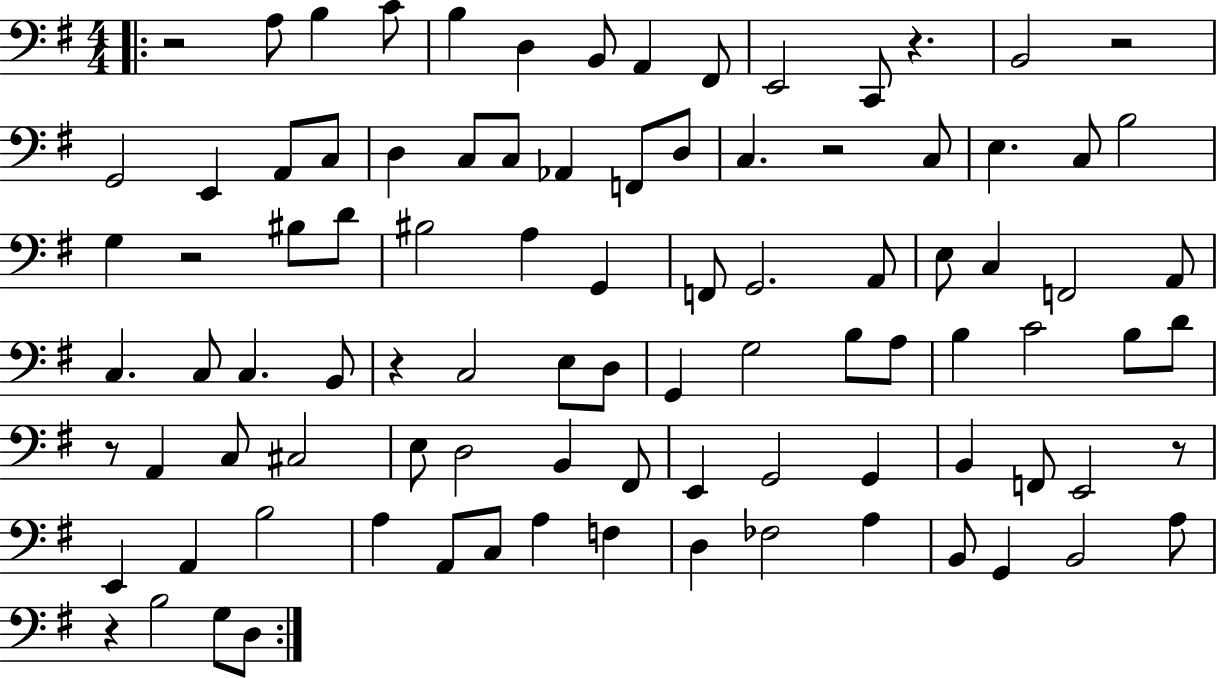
R/h A3/e B3/q C4/e B3/q D3/q B2/e A2/q F#2/e E2/h C2/e R/q. B2/h R/h G2/h E2/q A2/e C3/e D3/q C3/e C3/e Ab2/q F2/e D3/e C3/q. R/h C3/e E3/q. C3/e B3/h G3/q R/h B#3/e D4/e B#3/h A3/q G2/q F2/e G2/h. A2/e E3/e C3/q F2/h A2/e C3/q. C3/e C3/q. B2/e R/q C3/h E3/e D3/e G2/q G3/h B3/e A3/e B3/q C4/h B3/e D4/e R/e A2/q C3/e C#3/h E3/e D3/h B2/q F#2/e E2/q G2/h G2/q B2/q F2/e E2/h R/e E2/q A2/q B3/h A3/q A2/e C3/e A3/q F3/q D3/q Fb3/h A3/q B2/e G2/q B2/h A3/e R/q B3/h G3/e D3/e